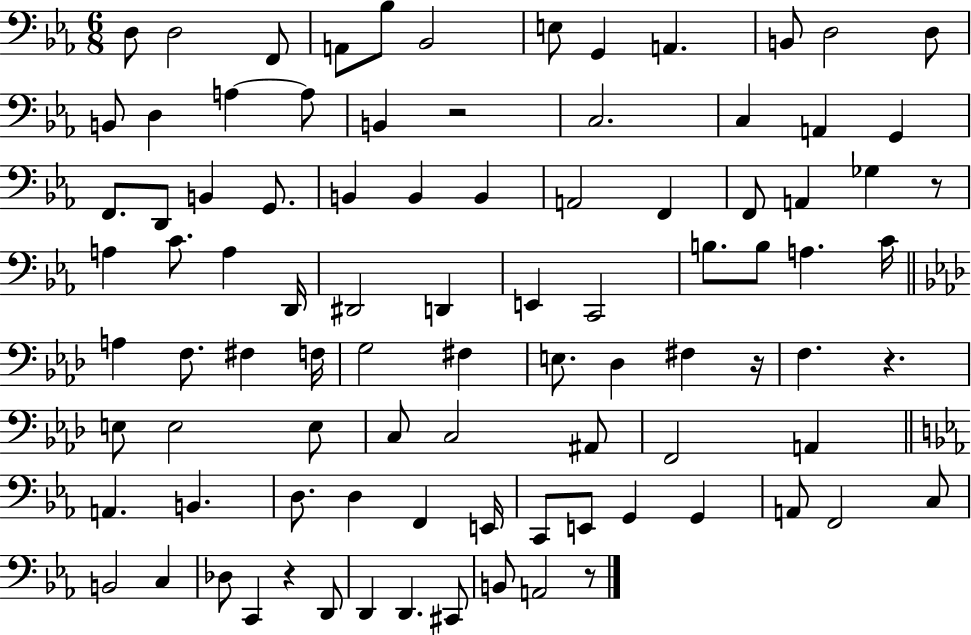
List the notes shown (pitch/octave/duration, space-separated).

D3/e D3/h F2/e A2/e Bb3/e Bb2/h E3/e G2/q A2/q. B2/e D3/h D3/e B2/e D3/q A3/q A3/e B2/q R/h C3/h. C3/q A2/q G2/q F2/e. D2/e B2/q G2/e. B2/q B2/q B2/q A2/h F2/q F2/e A2/q Gb3/q R/e A3/q C4/e. A3/q D2/s D#2/h D2/q E2/q C2/h B3/e. B3/e A3/q. C4/s A3/q F3/e. F#3/q F3/s G3/h F#3/q E3/e. Db3/q F#3/q R/s F3/q. R/q. E3/e E3/h E3/e C3/e C3/h A#2/e F2/h A2/q A2/q. B2/q. D3/e. D3/q F2/q E2/s C2/e E2/e G2/q G2/q A2/e F2/h C3/e B2/h C3/q Db3/e C2/q R/q D2/e D2/q D2/q. C#2/e B2/e A2/h R/e